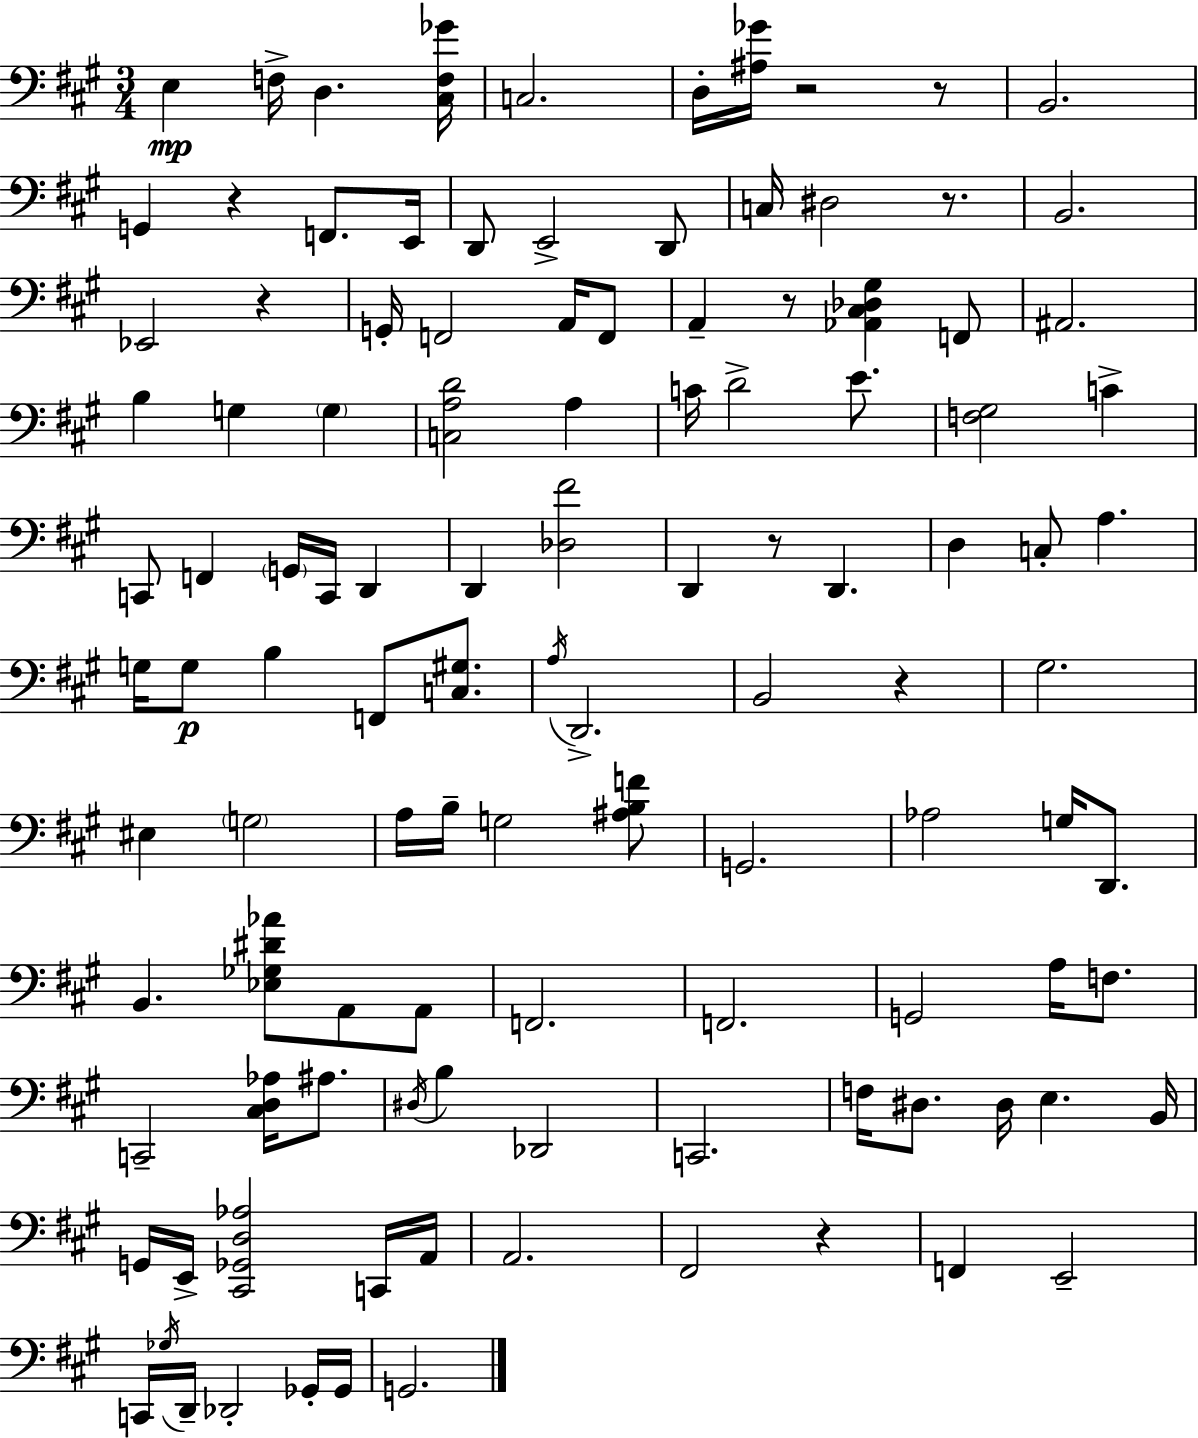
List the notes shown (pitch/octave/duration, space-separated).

E3/q F3/s D3/q. [C#3,F3,Gb4]/s C3/h. D3/s [A#3,Gb4]/s R/h R/e B2/h. G2/q R/q F2/e. E2/s D2/e E2/h D2/e C3/s D#3/h R/e. B2/h. Eb2/h R/q G2/s F2/h A2/s F2/e A2/q R/e [Ab2,C#3,Db3,G#3]/q F2/e A#2/h. B3/q G3/q G3/q [C3,A3,D4]/h A3/q C4/s D4/h E4/e. [F3,G#3]/h C4/q C2/e F2/q G2/s C2/s D2/q D2/q [Db3,F#4]/h D2/q R/e D2/q. D3/q C3/e A3/q. G3/s G3/e B3/q F2/e [C3,G#3]/e. {A3/s} D2/h. B2/h R/q G#3/h. E#3/q G3/h A3/s B3/s G3/h [A#3,B3,F4]/e G2/h. Ab3/h G3/s D2/e. B2/q. [Eb3,Gb3,D#4,Ab4]/e A2/e A2/e F2/h. F2/h. G2/h A3/s F3/e. C2/h [C#3,D3,Ab3]/s A#3/e. {D#3/s} B3/q Db2/h C2/h. F3/s D#3/e. D#3/s E3/q. B2/s G2/s E2/s [C#2,Gb2,D3,Ab3]/h C2/s A2/s A2/h. F#2/h R/q F2/q E2/h C2/s {Gb3/s} D2/s Db2/h Gb2/s Gb2/s G2/h.